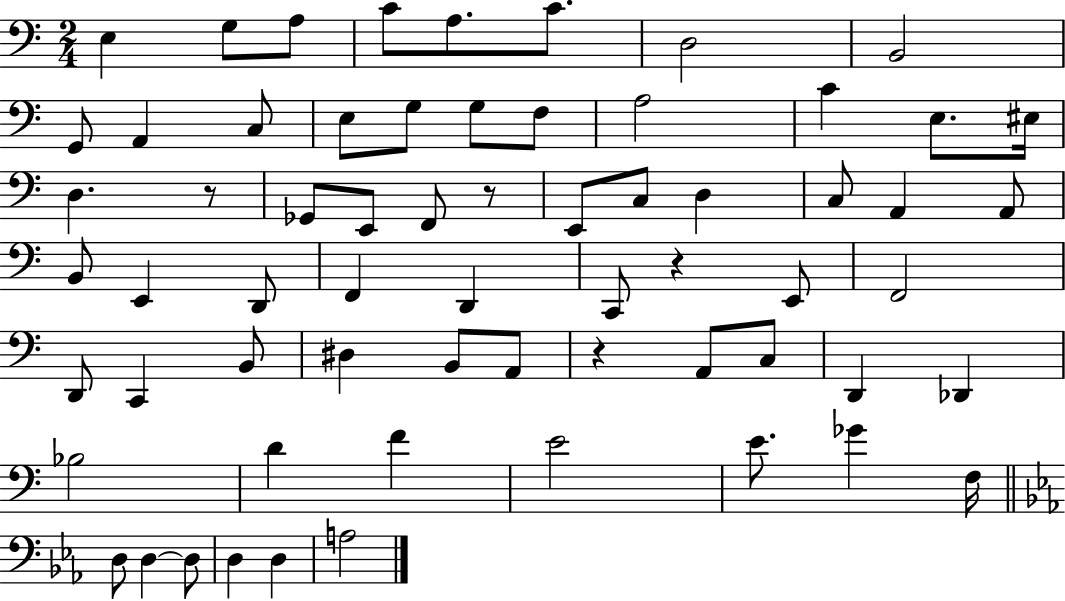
{
  \clef bass
  \numericTimeSignature
  \time 2/4
  \key c \major
  e4 g8 a8 | c'8 a8. c'8. | d2 | b,2 | \break g,8 a,4 c8 | e8 g8 g8 f8 | a2 | c'4 e8. eis16 | \break d4. r8 | ges,8 e,8 f,8 r8 | e,8 c8 d4 | c8 a,4 a,8 | \break b,8 e,4 d,8 | f,4 d,4 | c,8 r4 e,8 | f,2 | \break d,8 c,4 b,8 | dis4 b,8 a,8 | r4 a,8 c8 | d,4 des,4 | \break bes2 | d'4 f'4 | e'2 | e'8. ges'4 f16 | \break \bar "||" \break \key ees \major d8 d4~ d8 | d4 d4 | a2 | \bar "|."
}